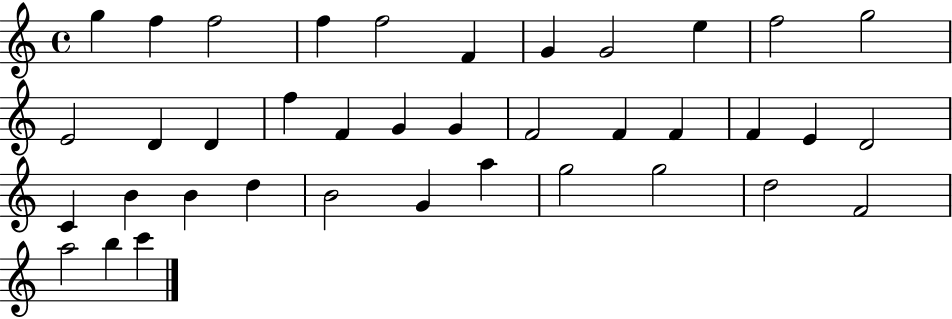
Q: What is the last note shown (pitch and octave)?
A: C6